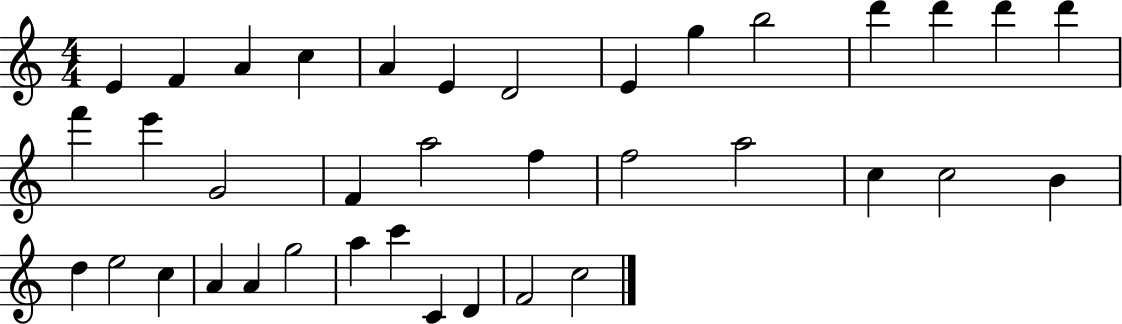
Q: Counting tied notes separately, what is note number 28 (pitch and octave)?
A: C5